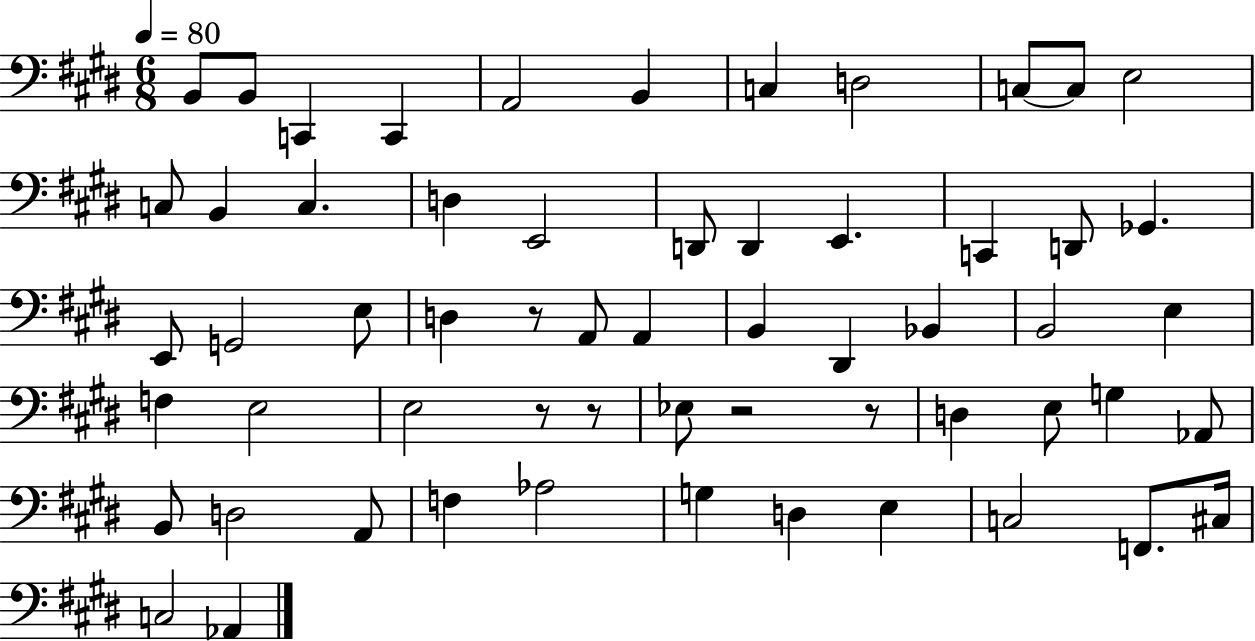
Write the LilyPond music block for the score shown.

{
  \clef bass
  \numericTimeSignature
  \time 6/8
  \key e \major
  \tempo 4 = 80
  b,8 b,8 c,4 c,4 | a,2 b,4 | c4 d2 | c8~ c8 e2 | \break c8 b,4 c4. | d4 e,2 | d,8 d,4 e,4. | c,4 d,8 ges,4. | \break e,8 g,2 e8 | d4 r8 a,8 a,4 | b,4 dis,4 bes,4 | b,2 e4 | \break f4 e2 | e2 r8 r8 | ees8 r2 r8 | d4 e8 g4 aes,8 | \break b,8 d2 a,8 | f4 aes2 | g4 d4 e4 | c2 f,8. cis16 | \break c2 aes,4 | \bar "|."
}